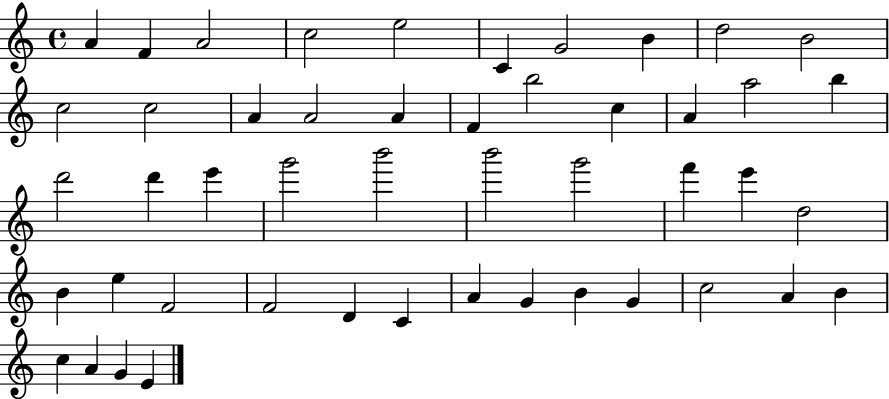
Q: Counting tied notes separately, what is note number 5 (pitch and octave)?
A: E5